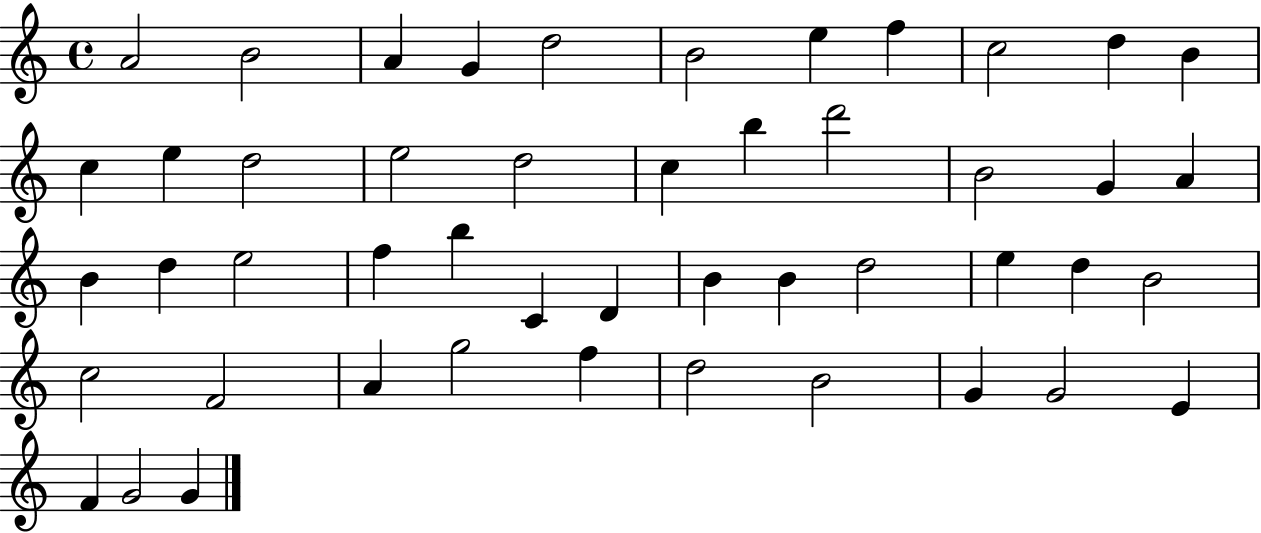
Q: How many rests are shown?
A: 0